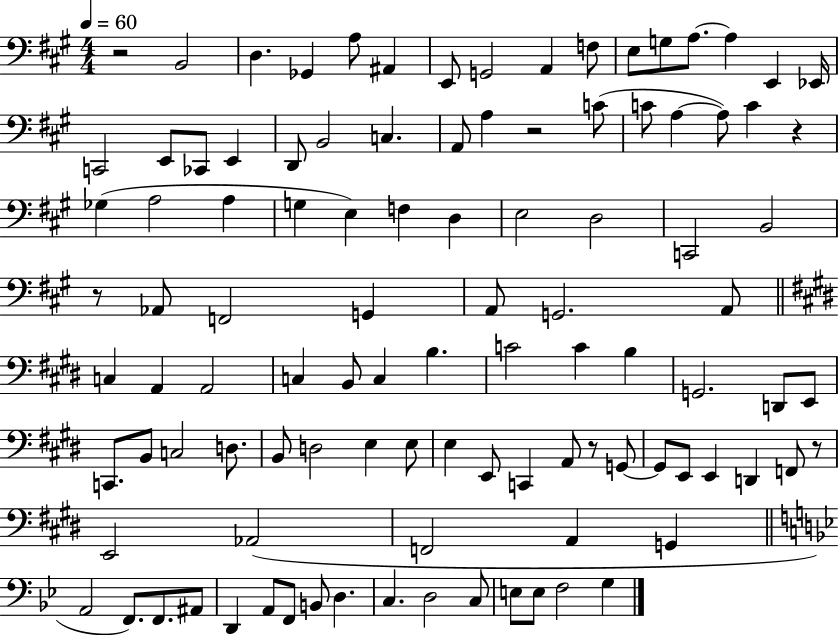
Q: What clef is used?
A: bass